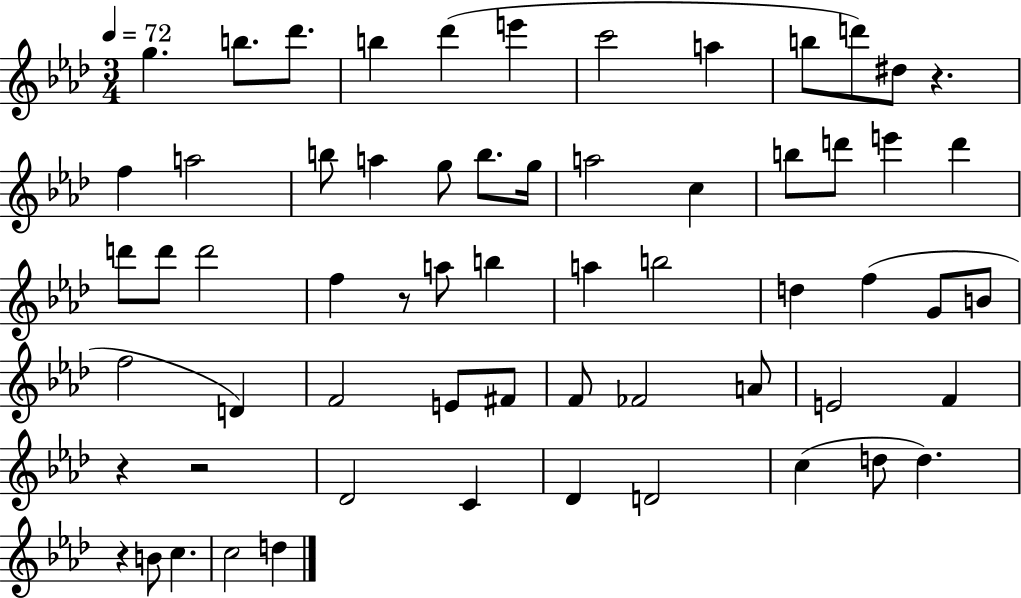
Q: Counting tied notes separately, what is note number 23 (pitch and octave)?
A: E6